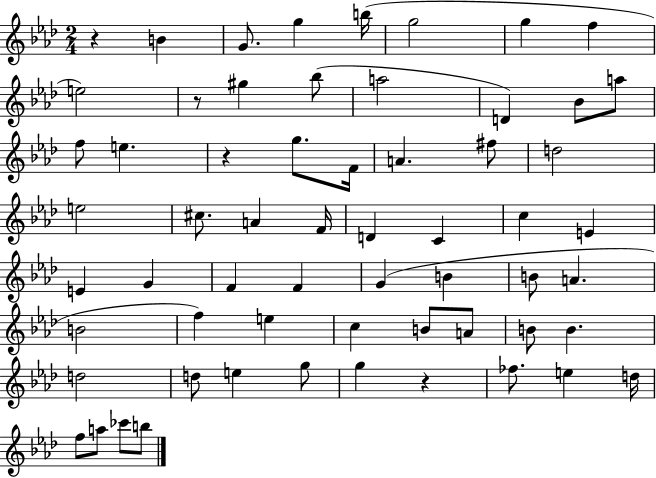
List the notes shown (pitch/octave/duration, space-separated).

R/q B4/q G4/e. G5/q B5/s G5/h G5/q F5/q E5/h R/e G#5/q Bb5/e A5/h D4/q Bb4/e A5/e F5/e E5/q. R/q G5/e. F4/s A4/q. F#5/e D5/h E5/h C#5/e. A4/q F4/s D4/q C4/q C5/q E4/q E4/q G4/q F4/q F4/q G4/q B4/q B4/e A4/q. B4/h F5/q E5/q C5/q B4/e A4/e B4/e B4/q. D5/h D5/e E5/q G5/e G5/q R/q Fb5/e. E5/q D5/s F5/e A5/e Cb6/e B5/e